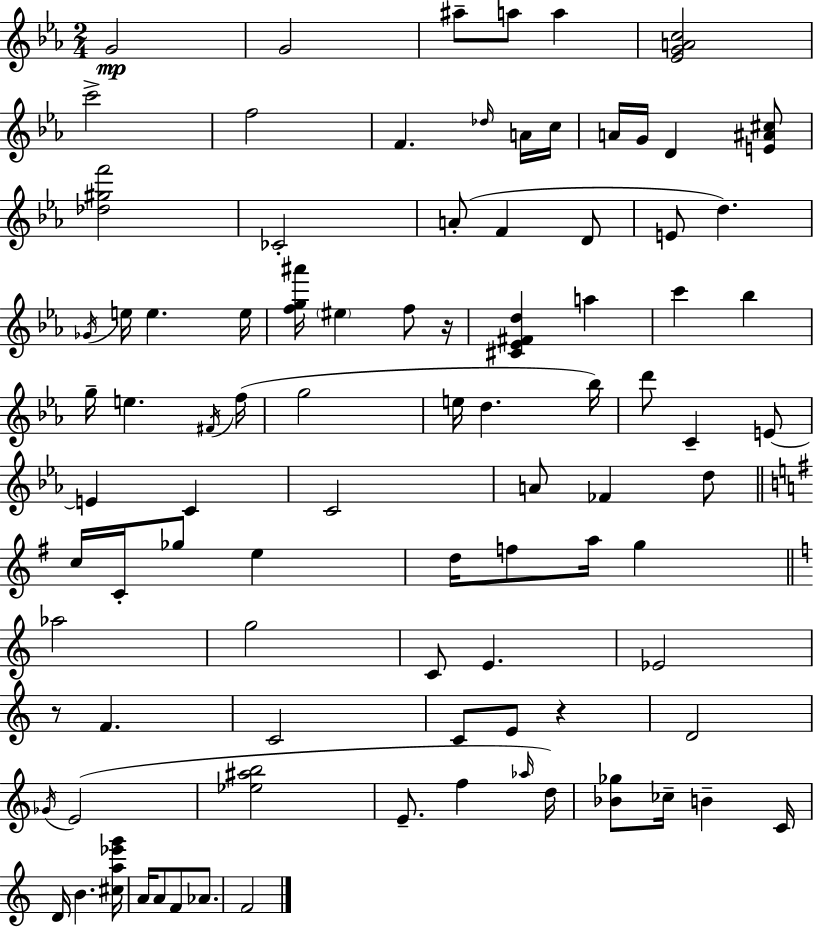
{
  \clef treble
  \numericTimeSignature
  \time 2/4
  \key ees \major
  g'2\mp | g'2 | ais''8-- a''8 a''4 | <ees' g' a' c''>2 | \break c'''2-> | f''2 | f'4. \grace { des''16 } a'16 c''16 | a'16 g'16 d'4 <e' ais' cis''>8 | \break <des'' gis'' f'''>2 | ces'2-. | a'8-.( f'4 d'8 | e'8 d''4.) | \break \acciaccatura { ges'16 } e''16 e''4. e''16 | <f'' g'' ais'''>16 \parenthesize eis''4 f''8 r16 | <cis' ees' fis' d''>4 a''4 | c'''4 bes''4 | \break g''16-- e''4. \acciaccatura { fis'16 } f''16( | g''2 | e''16 d''4. bes''16) | d'''8 c'4-- e'8~ | \break e'4 c'4 | c'2 | a'8 fes'4 d''8 | \bar "||" \break \key e \minor c''16 c'16-. ges''8 e''4 | d''16 f''8 a''16 g''4 | \bar "||" \break \key a \minor aes''2 | g''2 | c'8 e'4. | ees'2 | \break r8 f'4. | c'2 | c'8 e'8 r4 | d'2 | \break \acciaccatura { ges'16 } e'2( | <ees'' ais'' b''>2 | e'8.-- f''4 \grace { aes''16 } d''16) | <bes' ges''>8 ces''16-- b'4-- c'16 | \break d'16 b'4. <cis'' a'' ees''' g'''>16 | a'16 a'8 f'8 aes'8. | f'2 | \bar "|."
}